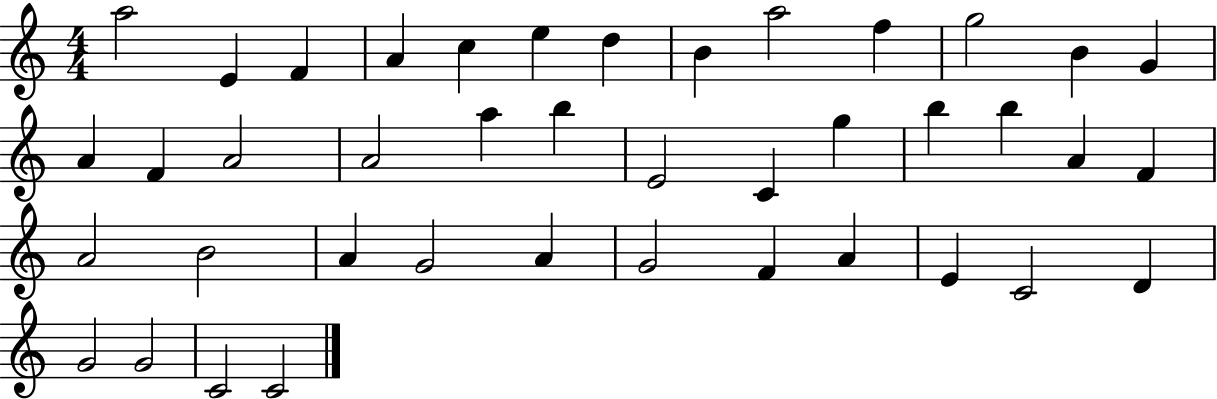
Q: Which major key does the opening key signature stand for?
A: C major